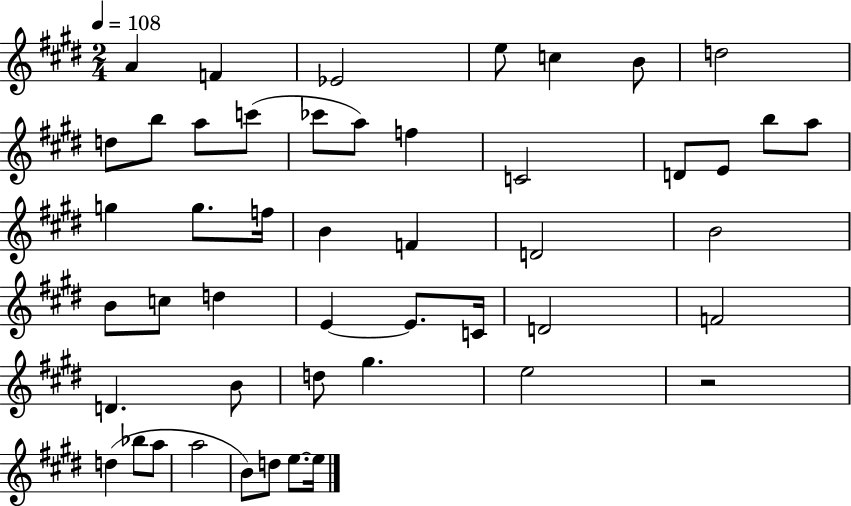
{
  \clef treble
  \numericTimeSignature
  \time 2/4
  \key e \major
  \tempo 4 = 108
  a'4 f'4 | ees'2 | e''8 c''4 b'8 | d''2 | \break d''8 b''8 a''8 c'''8( | ces'''8 a''8) f''4 | c'2 | d'8 e'8 b''8 a''8 | \break g''4 g''8. f''16 | b'4 f'4 | d'2 | b'2 | \break b'8 c''8 d''4 | e'4~ e'8. c'16 | d'2 | f'2 | \break d'4. b'8 | d''8 gis''4. | e''2 | r2 | \break d''4( bes''8 a''8 | a''2 | b'8) d''8 e''8.~ e''16 | \bar "|."
}